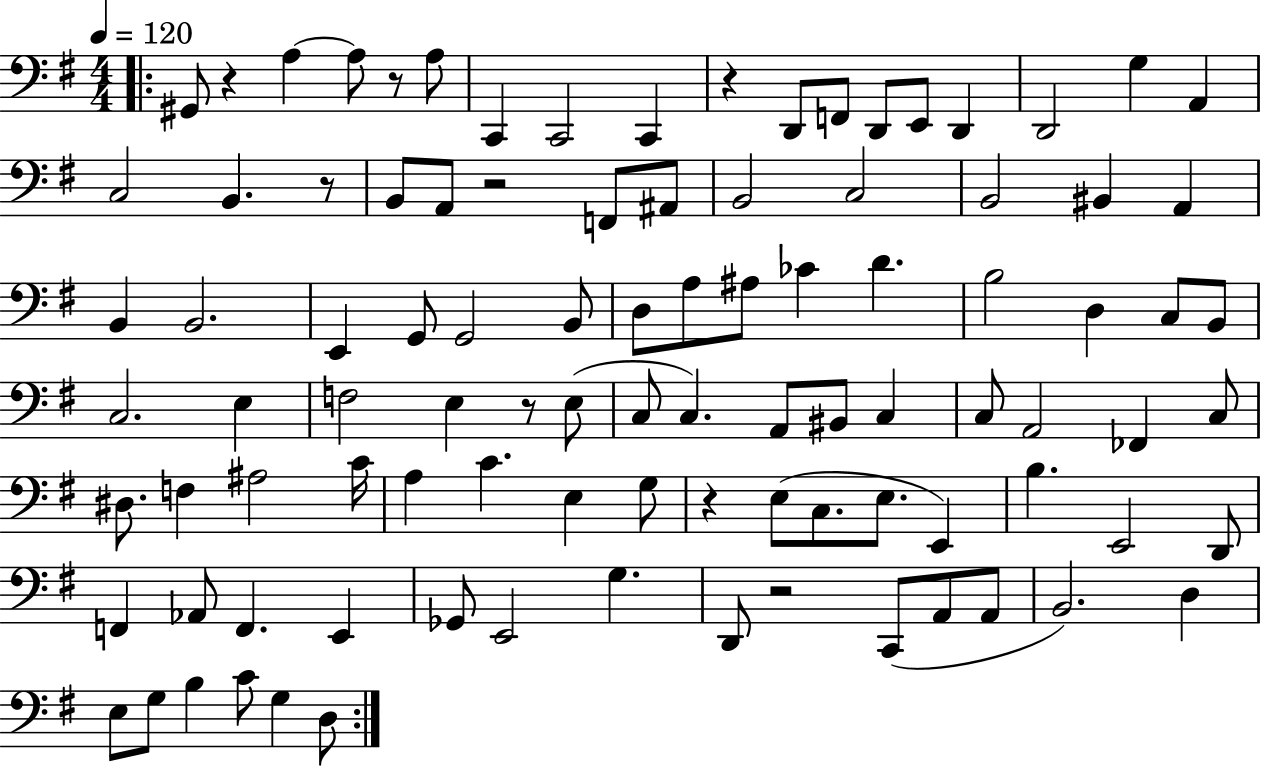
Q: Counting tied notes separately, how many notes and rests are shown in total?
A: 97